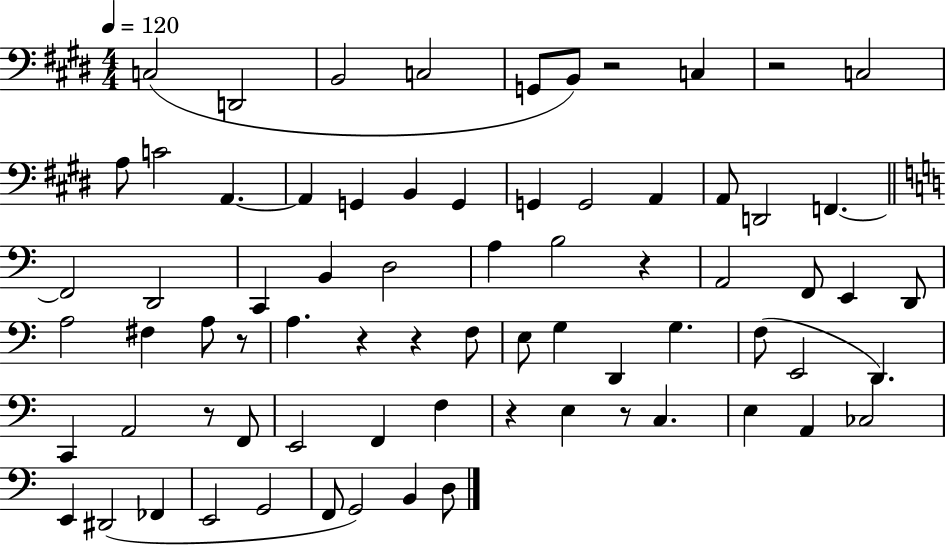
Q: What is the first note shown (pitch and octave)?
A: C3